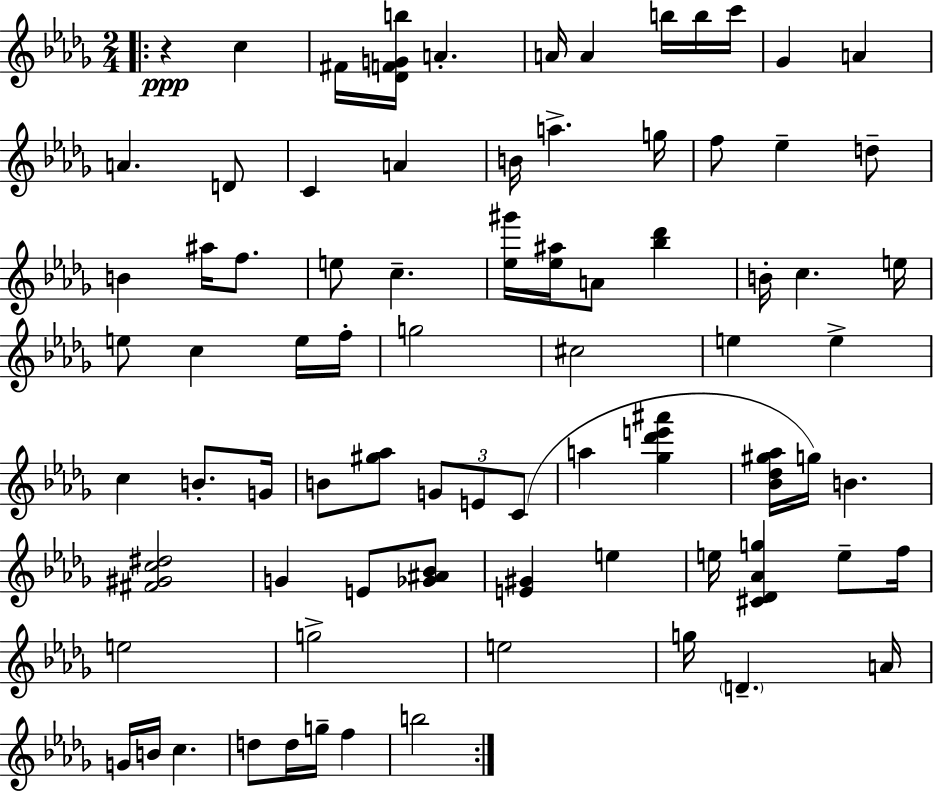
{
  \clef treble
  \numericTimeSignature
  \time 2/4
  \key bes \minor
  \repeat volta 2 { \bar ".|:" r4\ppp c''4 | fis'16 <des' f' g' b''>16 a'4.-. | a'16 a'4 b''16 b''16 c'''16 | ges'4 a'4 | \break a'4. d'8 | c'4 a'4 | b'16 a''4.-> g''16 | f''8 ees''4-- d''8-- | \break b'4 ais''16 f''8. | e''8 c''4.-- | <ees'' gis'''>16 <ees'' ais''>16 a'8 <bes'' des'''>4 | b'16-. c''4. e''16 | \break e''8 c''4 e''16 f''16-. | g''2 | cis''2 | e''4 e''4-> | \break c''4 b'8.-. g'16 | b'8 <gis'' aes''>8 \tuplet 3/2 { g'8 e'8 c'8( } | a''4 <ges'' des''' e''' ais'''>4 | <bes' des'' gis'' aes''>16 g''16) b'4. | \break <fis' gis' c'' dis''>2 | g'4 e'8 <ges' ais' bes'>8 | <e' gis'>4 e''4 | e''16 <cis' des' aes' g''>4 e''8-- f''16 | \break e''2 | g''2-> | e''2 | g''16 \parenthesize d'4.-- a'16 | \break g'16 b'16 c''4. | d''8 d''16 g''16-- f''4 | b''2 | }
}